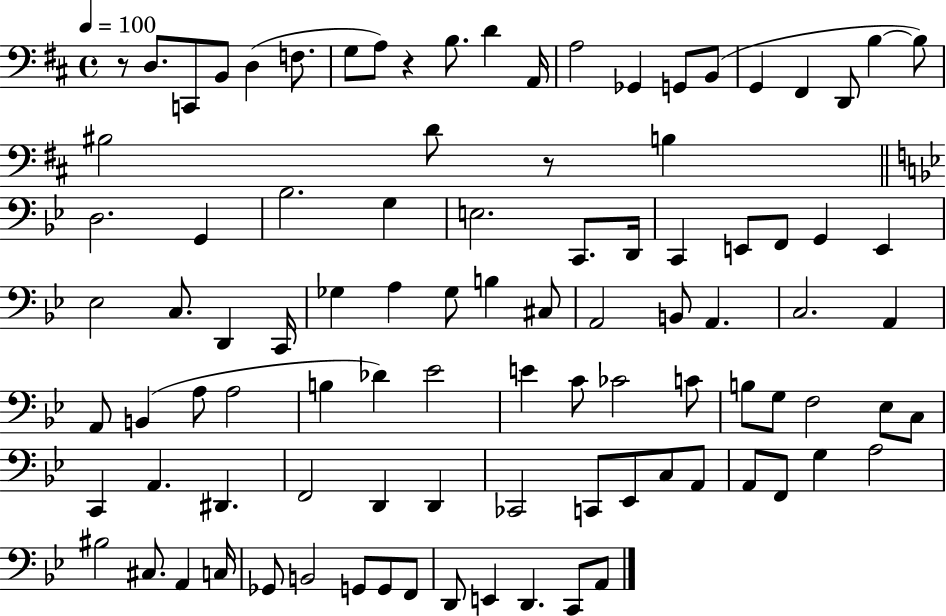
{
  \clef bass
  \time 4/4
  \defaultTimeSignature
  \key d \major
  \tempo 4 = 100
  r8 d8. c,8 b,8 d4( f8. | g8 a8) r4 b8. d'4 a,16 | a2 ges,4 g,8 b,8( | g,4 fis,4 d,8 b4~ b8) | \break bis2 d'8 r8 b4 | \bar "||" \break \key bes \major d2. g,4 | bes2. g4 | e2. c,8. d,16 | c,4 e,8 f,8 g,4 e,4 | \break ees2 c8. d,4 c,16 | ges4 a4 ges8 b4 cis8 | a,2 b,8 a,4. | c2. a,4 | \break a,8 b,4( a8 a2 | b4 des'4) ees'2 | e'4 c'8 ces'2 c'8 | b8 g8 f2 ees8 c8 | \break c,4 a,4. dis,4. | f,2 d,4 d,4 | ces,2 c,8 ees,8 c8 a,8 | a,8 f,8 g4 a2 | \break bis2 cis8. a,4 c16 | ges,8 b,2 g,8 g,8 f,8 | d,8 e,4 d,4. c,8 a,8 | \bar "|."
}